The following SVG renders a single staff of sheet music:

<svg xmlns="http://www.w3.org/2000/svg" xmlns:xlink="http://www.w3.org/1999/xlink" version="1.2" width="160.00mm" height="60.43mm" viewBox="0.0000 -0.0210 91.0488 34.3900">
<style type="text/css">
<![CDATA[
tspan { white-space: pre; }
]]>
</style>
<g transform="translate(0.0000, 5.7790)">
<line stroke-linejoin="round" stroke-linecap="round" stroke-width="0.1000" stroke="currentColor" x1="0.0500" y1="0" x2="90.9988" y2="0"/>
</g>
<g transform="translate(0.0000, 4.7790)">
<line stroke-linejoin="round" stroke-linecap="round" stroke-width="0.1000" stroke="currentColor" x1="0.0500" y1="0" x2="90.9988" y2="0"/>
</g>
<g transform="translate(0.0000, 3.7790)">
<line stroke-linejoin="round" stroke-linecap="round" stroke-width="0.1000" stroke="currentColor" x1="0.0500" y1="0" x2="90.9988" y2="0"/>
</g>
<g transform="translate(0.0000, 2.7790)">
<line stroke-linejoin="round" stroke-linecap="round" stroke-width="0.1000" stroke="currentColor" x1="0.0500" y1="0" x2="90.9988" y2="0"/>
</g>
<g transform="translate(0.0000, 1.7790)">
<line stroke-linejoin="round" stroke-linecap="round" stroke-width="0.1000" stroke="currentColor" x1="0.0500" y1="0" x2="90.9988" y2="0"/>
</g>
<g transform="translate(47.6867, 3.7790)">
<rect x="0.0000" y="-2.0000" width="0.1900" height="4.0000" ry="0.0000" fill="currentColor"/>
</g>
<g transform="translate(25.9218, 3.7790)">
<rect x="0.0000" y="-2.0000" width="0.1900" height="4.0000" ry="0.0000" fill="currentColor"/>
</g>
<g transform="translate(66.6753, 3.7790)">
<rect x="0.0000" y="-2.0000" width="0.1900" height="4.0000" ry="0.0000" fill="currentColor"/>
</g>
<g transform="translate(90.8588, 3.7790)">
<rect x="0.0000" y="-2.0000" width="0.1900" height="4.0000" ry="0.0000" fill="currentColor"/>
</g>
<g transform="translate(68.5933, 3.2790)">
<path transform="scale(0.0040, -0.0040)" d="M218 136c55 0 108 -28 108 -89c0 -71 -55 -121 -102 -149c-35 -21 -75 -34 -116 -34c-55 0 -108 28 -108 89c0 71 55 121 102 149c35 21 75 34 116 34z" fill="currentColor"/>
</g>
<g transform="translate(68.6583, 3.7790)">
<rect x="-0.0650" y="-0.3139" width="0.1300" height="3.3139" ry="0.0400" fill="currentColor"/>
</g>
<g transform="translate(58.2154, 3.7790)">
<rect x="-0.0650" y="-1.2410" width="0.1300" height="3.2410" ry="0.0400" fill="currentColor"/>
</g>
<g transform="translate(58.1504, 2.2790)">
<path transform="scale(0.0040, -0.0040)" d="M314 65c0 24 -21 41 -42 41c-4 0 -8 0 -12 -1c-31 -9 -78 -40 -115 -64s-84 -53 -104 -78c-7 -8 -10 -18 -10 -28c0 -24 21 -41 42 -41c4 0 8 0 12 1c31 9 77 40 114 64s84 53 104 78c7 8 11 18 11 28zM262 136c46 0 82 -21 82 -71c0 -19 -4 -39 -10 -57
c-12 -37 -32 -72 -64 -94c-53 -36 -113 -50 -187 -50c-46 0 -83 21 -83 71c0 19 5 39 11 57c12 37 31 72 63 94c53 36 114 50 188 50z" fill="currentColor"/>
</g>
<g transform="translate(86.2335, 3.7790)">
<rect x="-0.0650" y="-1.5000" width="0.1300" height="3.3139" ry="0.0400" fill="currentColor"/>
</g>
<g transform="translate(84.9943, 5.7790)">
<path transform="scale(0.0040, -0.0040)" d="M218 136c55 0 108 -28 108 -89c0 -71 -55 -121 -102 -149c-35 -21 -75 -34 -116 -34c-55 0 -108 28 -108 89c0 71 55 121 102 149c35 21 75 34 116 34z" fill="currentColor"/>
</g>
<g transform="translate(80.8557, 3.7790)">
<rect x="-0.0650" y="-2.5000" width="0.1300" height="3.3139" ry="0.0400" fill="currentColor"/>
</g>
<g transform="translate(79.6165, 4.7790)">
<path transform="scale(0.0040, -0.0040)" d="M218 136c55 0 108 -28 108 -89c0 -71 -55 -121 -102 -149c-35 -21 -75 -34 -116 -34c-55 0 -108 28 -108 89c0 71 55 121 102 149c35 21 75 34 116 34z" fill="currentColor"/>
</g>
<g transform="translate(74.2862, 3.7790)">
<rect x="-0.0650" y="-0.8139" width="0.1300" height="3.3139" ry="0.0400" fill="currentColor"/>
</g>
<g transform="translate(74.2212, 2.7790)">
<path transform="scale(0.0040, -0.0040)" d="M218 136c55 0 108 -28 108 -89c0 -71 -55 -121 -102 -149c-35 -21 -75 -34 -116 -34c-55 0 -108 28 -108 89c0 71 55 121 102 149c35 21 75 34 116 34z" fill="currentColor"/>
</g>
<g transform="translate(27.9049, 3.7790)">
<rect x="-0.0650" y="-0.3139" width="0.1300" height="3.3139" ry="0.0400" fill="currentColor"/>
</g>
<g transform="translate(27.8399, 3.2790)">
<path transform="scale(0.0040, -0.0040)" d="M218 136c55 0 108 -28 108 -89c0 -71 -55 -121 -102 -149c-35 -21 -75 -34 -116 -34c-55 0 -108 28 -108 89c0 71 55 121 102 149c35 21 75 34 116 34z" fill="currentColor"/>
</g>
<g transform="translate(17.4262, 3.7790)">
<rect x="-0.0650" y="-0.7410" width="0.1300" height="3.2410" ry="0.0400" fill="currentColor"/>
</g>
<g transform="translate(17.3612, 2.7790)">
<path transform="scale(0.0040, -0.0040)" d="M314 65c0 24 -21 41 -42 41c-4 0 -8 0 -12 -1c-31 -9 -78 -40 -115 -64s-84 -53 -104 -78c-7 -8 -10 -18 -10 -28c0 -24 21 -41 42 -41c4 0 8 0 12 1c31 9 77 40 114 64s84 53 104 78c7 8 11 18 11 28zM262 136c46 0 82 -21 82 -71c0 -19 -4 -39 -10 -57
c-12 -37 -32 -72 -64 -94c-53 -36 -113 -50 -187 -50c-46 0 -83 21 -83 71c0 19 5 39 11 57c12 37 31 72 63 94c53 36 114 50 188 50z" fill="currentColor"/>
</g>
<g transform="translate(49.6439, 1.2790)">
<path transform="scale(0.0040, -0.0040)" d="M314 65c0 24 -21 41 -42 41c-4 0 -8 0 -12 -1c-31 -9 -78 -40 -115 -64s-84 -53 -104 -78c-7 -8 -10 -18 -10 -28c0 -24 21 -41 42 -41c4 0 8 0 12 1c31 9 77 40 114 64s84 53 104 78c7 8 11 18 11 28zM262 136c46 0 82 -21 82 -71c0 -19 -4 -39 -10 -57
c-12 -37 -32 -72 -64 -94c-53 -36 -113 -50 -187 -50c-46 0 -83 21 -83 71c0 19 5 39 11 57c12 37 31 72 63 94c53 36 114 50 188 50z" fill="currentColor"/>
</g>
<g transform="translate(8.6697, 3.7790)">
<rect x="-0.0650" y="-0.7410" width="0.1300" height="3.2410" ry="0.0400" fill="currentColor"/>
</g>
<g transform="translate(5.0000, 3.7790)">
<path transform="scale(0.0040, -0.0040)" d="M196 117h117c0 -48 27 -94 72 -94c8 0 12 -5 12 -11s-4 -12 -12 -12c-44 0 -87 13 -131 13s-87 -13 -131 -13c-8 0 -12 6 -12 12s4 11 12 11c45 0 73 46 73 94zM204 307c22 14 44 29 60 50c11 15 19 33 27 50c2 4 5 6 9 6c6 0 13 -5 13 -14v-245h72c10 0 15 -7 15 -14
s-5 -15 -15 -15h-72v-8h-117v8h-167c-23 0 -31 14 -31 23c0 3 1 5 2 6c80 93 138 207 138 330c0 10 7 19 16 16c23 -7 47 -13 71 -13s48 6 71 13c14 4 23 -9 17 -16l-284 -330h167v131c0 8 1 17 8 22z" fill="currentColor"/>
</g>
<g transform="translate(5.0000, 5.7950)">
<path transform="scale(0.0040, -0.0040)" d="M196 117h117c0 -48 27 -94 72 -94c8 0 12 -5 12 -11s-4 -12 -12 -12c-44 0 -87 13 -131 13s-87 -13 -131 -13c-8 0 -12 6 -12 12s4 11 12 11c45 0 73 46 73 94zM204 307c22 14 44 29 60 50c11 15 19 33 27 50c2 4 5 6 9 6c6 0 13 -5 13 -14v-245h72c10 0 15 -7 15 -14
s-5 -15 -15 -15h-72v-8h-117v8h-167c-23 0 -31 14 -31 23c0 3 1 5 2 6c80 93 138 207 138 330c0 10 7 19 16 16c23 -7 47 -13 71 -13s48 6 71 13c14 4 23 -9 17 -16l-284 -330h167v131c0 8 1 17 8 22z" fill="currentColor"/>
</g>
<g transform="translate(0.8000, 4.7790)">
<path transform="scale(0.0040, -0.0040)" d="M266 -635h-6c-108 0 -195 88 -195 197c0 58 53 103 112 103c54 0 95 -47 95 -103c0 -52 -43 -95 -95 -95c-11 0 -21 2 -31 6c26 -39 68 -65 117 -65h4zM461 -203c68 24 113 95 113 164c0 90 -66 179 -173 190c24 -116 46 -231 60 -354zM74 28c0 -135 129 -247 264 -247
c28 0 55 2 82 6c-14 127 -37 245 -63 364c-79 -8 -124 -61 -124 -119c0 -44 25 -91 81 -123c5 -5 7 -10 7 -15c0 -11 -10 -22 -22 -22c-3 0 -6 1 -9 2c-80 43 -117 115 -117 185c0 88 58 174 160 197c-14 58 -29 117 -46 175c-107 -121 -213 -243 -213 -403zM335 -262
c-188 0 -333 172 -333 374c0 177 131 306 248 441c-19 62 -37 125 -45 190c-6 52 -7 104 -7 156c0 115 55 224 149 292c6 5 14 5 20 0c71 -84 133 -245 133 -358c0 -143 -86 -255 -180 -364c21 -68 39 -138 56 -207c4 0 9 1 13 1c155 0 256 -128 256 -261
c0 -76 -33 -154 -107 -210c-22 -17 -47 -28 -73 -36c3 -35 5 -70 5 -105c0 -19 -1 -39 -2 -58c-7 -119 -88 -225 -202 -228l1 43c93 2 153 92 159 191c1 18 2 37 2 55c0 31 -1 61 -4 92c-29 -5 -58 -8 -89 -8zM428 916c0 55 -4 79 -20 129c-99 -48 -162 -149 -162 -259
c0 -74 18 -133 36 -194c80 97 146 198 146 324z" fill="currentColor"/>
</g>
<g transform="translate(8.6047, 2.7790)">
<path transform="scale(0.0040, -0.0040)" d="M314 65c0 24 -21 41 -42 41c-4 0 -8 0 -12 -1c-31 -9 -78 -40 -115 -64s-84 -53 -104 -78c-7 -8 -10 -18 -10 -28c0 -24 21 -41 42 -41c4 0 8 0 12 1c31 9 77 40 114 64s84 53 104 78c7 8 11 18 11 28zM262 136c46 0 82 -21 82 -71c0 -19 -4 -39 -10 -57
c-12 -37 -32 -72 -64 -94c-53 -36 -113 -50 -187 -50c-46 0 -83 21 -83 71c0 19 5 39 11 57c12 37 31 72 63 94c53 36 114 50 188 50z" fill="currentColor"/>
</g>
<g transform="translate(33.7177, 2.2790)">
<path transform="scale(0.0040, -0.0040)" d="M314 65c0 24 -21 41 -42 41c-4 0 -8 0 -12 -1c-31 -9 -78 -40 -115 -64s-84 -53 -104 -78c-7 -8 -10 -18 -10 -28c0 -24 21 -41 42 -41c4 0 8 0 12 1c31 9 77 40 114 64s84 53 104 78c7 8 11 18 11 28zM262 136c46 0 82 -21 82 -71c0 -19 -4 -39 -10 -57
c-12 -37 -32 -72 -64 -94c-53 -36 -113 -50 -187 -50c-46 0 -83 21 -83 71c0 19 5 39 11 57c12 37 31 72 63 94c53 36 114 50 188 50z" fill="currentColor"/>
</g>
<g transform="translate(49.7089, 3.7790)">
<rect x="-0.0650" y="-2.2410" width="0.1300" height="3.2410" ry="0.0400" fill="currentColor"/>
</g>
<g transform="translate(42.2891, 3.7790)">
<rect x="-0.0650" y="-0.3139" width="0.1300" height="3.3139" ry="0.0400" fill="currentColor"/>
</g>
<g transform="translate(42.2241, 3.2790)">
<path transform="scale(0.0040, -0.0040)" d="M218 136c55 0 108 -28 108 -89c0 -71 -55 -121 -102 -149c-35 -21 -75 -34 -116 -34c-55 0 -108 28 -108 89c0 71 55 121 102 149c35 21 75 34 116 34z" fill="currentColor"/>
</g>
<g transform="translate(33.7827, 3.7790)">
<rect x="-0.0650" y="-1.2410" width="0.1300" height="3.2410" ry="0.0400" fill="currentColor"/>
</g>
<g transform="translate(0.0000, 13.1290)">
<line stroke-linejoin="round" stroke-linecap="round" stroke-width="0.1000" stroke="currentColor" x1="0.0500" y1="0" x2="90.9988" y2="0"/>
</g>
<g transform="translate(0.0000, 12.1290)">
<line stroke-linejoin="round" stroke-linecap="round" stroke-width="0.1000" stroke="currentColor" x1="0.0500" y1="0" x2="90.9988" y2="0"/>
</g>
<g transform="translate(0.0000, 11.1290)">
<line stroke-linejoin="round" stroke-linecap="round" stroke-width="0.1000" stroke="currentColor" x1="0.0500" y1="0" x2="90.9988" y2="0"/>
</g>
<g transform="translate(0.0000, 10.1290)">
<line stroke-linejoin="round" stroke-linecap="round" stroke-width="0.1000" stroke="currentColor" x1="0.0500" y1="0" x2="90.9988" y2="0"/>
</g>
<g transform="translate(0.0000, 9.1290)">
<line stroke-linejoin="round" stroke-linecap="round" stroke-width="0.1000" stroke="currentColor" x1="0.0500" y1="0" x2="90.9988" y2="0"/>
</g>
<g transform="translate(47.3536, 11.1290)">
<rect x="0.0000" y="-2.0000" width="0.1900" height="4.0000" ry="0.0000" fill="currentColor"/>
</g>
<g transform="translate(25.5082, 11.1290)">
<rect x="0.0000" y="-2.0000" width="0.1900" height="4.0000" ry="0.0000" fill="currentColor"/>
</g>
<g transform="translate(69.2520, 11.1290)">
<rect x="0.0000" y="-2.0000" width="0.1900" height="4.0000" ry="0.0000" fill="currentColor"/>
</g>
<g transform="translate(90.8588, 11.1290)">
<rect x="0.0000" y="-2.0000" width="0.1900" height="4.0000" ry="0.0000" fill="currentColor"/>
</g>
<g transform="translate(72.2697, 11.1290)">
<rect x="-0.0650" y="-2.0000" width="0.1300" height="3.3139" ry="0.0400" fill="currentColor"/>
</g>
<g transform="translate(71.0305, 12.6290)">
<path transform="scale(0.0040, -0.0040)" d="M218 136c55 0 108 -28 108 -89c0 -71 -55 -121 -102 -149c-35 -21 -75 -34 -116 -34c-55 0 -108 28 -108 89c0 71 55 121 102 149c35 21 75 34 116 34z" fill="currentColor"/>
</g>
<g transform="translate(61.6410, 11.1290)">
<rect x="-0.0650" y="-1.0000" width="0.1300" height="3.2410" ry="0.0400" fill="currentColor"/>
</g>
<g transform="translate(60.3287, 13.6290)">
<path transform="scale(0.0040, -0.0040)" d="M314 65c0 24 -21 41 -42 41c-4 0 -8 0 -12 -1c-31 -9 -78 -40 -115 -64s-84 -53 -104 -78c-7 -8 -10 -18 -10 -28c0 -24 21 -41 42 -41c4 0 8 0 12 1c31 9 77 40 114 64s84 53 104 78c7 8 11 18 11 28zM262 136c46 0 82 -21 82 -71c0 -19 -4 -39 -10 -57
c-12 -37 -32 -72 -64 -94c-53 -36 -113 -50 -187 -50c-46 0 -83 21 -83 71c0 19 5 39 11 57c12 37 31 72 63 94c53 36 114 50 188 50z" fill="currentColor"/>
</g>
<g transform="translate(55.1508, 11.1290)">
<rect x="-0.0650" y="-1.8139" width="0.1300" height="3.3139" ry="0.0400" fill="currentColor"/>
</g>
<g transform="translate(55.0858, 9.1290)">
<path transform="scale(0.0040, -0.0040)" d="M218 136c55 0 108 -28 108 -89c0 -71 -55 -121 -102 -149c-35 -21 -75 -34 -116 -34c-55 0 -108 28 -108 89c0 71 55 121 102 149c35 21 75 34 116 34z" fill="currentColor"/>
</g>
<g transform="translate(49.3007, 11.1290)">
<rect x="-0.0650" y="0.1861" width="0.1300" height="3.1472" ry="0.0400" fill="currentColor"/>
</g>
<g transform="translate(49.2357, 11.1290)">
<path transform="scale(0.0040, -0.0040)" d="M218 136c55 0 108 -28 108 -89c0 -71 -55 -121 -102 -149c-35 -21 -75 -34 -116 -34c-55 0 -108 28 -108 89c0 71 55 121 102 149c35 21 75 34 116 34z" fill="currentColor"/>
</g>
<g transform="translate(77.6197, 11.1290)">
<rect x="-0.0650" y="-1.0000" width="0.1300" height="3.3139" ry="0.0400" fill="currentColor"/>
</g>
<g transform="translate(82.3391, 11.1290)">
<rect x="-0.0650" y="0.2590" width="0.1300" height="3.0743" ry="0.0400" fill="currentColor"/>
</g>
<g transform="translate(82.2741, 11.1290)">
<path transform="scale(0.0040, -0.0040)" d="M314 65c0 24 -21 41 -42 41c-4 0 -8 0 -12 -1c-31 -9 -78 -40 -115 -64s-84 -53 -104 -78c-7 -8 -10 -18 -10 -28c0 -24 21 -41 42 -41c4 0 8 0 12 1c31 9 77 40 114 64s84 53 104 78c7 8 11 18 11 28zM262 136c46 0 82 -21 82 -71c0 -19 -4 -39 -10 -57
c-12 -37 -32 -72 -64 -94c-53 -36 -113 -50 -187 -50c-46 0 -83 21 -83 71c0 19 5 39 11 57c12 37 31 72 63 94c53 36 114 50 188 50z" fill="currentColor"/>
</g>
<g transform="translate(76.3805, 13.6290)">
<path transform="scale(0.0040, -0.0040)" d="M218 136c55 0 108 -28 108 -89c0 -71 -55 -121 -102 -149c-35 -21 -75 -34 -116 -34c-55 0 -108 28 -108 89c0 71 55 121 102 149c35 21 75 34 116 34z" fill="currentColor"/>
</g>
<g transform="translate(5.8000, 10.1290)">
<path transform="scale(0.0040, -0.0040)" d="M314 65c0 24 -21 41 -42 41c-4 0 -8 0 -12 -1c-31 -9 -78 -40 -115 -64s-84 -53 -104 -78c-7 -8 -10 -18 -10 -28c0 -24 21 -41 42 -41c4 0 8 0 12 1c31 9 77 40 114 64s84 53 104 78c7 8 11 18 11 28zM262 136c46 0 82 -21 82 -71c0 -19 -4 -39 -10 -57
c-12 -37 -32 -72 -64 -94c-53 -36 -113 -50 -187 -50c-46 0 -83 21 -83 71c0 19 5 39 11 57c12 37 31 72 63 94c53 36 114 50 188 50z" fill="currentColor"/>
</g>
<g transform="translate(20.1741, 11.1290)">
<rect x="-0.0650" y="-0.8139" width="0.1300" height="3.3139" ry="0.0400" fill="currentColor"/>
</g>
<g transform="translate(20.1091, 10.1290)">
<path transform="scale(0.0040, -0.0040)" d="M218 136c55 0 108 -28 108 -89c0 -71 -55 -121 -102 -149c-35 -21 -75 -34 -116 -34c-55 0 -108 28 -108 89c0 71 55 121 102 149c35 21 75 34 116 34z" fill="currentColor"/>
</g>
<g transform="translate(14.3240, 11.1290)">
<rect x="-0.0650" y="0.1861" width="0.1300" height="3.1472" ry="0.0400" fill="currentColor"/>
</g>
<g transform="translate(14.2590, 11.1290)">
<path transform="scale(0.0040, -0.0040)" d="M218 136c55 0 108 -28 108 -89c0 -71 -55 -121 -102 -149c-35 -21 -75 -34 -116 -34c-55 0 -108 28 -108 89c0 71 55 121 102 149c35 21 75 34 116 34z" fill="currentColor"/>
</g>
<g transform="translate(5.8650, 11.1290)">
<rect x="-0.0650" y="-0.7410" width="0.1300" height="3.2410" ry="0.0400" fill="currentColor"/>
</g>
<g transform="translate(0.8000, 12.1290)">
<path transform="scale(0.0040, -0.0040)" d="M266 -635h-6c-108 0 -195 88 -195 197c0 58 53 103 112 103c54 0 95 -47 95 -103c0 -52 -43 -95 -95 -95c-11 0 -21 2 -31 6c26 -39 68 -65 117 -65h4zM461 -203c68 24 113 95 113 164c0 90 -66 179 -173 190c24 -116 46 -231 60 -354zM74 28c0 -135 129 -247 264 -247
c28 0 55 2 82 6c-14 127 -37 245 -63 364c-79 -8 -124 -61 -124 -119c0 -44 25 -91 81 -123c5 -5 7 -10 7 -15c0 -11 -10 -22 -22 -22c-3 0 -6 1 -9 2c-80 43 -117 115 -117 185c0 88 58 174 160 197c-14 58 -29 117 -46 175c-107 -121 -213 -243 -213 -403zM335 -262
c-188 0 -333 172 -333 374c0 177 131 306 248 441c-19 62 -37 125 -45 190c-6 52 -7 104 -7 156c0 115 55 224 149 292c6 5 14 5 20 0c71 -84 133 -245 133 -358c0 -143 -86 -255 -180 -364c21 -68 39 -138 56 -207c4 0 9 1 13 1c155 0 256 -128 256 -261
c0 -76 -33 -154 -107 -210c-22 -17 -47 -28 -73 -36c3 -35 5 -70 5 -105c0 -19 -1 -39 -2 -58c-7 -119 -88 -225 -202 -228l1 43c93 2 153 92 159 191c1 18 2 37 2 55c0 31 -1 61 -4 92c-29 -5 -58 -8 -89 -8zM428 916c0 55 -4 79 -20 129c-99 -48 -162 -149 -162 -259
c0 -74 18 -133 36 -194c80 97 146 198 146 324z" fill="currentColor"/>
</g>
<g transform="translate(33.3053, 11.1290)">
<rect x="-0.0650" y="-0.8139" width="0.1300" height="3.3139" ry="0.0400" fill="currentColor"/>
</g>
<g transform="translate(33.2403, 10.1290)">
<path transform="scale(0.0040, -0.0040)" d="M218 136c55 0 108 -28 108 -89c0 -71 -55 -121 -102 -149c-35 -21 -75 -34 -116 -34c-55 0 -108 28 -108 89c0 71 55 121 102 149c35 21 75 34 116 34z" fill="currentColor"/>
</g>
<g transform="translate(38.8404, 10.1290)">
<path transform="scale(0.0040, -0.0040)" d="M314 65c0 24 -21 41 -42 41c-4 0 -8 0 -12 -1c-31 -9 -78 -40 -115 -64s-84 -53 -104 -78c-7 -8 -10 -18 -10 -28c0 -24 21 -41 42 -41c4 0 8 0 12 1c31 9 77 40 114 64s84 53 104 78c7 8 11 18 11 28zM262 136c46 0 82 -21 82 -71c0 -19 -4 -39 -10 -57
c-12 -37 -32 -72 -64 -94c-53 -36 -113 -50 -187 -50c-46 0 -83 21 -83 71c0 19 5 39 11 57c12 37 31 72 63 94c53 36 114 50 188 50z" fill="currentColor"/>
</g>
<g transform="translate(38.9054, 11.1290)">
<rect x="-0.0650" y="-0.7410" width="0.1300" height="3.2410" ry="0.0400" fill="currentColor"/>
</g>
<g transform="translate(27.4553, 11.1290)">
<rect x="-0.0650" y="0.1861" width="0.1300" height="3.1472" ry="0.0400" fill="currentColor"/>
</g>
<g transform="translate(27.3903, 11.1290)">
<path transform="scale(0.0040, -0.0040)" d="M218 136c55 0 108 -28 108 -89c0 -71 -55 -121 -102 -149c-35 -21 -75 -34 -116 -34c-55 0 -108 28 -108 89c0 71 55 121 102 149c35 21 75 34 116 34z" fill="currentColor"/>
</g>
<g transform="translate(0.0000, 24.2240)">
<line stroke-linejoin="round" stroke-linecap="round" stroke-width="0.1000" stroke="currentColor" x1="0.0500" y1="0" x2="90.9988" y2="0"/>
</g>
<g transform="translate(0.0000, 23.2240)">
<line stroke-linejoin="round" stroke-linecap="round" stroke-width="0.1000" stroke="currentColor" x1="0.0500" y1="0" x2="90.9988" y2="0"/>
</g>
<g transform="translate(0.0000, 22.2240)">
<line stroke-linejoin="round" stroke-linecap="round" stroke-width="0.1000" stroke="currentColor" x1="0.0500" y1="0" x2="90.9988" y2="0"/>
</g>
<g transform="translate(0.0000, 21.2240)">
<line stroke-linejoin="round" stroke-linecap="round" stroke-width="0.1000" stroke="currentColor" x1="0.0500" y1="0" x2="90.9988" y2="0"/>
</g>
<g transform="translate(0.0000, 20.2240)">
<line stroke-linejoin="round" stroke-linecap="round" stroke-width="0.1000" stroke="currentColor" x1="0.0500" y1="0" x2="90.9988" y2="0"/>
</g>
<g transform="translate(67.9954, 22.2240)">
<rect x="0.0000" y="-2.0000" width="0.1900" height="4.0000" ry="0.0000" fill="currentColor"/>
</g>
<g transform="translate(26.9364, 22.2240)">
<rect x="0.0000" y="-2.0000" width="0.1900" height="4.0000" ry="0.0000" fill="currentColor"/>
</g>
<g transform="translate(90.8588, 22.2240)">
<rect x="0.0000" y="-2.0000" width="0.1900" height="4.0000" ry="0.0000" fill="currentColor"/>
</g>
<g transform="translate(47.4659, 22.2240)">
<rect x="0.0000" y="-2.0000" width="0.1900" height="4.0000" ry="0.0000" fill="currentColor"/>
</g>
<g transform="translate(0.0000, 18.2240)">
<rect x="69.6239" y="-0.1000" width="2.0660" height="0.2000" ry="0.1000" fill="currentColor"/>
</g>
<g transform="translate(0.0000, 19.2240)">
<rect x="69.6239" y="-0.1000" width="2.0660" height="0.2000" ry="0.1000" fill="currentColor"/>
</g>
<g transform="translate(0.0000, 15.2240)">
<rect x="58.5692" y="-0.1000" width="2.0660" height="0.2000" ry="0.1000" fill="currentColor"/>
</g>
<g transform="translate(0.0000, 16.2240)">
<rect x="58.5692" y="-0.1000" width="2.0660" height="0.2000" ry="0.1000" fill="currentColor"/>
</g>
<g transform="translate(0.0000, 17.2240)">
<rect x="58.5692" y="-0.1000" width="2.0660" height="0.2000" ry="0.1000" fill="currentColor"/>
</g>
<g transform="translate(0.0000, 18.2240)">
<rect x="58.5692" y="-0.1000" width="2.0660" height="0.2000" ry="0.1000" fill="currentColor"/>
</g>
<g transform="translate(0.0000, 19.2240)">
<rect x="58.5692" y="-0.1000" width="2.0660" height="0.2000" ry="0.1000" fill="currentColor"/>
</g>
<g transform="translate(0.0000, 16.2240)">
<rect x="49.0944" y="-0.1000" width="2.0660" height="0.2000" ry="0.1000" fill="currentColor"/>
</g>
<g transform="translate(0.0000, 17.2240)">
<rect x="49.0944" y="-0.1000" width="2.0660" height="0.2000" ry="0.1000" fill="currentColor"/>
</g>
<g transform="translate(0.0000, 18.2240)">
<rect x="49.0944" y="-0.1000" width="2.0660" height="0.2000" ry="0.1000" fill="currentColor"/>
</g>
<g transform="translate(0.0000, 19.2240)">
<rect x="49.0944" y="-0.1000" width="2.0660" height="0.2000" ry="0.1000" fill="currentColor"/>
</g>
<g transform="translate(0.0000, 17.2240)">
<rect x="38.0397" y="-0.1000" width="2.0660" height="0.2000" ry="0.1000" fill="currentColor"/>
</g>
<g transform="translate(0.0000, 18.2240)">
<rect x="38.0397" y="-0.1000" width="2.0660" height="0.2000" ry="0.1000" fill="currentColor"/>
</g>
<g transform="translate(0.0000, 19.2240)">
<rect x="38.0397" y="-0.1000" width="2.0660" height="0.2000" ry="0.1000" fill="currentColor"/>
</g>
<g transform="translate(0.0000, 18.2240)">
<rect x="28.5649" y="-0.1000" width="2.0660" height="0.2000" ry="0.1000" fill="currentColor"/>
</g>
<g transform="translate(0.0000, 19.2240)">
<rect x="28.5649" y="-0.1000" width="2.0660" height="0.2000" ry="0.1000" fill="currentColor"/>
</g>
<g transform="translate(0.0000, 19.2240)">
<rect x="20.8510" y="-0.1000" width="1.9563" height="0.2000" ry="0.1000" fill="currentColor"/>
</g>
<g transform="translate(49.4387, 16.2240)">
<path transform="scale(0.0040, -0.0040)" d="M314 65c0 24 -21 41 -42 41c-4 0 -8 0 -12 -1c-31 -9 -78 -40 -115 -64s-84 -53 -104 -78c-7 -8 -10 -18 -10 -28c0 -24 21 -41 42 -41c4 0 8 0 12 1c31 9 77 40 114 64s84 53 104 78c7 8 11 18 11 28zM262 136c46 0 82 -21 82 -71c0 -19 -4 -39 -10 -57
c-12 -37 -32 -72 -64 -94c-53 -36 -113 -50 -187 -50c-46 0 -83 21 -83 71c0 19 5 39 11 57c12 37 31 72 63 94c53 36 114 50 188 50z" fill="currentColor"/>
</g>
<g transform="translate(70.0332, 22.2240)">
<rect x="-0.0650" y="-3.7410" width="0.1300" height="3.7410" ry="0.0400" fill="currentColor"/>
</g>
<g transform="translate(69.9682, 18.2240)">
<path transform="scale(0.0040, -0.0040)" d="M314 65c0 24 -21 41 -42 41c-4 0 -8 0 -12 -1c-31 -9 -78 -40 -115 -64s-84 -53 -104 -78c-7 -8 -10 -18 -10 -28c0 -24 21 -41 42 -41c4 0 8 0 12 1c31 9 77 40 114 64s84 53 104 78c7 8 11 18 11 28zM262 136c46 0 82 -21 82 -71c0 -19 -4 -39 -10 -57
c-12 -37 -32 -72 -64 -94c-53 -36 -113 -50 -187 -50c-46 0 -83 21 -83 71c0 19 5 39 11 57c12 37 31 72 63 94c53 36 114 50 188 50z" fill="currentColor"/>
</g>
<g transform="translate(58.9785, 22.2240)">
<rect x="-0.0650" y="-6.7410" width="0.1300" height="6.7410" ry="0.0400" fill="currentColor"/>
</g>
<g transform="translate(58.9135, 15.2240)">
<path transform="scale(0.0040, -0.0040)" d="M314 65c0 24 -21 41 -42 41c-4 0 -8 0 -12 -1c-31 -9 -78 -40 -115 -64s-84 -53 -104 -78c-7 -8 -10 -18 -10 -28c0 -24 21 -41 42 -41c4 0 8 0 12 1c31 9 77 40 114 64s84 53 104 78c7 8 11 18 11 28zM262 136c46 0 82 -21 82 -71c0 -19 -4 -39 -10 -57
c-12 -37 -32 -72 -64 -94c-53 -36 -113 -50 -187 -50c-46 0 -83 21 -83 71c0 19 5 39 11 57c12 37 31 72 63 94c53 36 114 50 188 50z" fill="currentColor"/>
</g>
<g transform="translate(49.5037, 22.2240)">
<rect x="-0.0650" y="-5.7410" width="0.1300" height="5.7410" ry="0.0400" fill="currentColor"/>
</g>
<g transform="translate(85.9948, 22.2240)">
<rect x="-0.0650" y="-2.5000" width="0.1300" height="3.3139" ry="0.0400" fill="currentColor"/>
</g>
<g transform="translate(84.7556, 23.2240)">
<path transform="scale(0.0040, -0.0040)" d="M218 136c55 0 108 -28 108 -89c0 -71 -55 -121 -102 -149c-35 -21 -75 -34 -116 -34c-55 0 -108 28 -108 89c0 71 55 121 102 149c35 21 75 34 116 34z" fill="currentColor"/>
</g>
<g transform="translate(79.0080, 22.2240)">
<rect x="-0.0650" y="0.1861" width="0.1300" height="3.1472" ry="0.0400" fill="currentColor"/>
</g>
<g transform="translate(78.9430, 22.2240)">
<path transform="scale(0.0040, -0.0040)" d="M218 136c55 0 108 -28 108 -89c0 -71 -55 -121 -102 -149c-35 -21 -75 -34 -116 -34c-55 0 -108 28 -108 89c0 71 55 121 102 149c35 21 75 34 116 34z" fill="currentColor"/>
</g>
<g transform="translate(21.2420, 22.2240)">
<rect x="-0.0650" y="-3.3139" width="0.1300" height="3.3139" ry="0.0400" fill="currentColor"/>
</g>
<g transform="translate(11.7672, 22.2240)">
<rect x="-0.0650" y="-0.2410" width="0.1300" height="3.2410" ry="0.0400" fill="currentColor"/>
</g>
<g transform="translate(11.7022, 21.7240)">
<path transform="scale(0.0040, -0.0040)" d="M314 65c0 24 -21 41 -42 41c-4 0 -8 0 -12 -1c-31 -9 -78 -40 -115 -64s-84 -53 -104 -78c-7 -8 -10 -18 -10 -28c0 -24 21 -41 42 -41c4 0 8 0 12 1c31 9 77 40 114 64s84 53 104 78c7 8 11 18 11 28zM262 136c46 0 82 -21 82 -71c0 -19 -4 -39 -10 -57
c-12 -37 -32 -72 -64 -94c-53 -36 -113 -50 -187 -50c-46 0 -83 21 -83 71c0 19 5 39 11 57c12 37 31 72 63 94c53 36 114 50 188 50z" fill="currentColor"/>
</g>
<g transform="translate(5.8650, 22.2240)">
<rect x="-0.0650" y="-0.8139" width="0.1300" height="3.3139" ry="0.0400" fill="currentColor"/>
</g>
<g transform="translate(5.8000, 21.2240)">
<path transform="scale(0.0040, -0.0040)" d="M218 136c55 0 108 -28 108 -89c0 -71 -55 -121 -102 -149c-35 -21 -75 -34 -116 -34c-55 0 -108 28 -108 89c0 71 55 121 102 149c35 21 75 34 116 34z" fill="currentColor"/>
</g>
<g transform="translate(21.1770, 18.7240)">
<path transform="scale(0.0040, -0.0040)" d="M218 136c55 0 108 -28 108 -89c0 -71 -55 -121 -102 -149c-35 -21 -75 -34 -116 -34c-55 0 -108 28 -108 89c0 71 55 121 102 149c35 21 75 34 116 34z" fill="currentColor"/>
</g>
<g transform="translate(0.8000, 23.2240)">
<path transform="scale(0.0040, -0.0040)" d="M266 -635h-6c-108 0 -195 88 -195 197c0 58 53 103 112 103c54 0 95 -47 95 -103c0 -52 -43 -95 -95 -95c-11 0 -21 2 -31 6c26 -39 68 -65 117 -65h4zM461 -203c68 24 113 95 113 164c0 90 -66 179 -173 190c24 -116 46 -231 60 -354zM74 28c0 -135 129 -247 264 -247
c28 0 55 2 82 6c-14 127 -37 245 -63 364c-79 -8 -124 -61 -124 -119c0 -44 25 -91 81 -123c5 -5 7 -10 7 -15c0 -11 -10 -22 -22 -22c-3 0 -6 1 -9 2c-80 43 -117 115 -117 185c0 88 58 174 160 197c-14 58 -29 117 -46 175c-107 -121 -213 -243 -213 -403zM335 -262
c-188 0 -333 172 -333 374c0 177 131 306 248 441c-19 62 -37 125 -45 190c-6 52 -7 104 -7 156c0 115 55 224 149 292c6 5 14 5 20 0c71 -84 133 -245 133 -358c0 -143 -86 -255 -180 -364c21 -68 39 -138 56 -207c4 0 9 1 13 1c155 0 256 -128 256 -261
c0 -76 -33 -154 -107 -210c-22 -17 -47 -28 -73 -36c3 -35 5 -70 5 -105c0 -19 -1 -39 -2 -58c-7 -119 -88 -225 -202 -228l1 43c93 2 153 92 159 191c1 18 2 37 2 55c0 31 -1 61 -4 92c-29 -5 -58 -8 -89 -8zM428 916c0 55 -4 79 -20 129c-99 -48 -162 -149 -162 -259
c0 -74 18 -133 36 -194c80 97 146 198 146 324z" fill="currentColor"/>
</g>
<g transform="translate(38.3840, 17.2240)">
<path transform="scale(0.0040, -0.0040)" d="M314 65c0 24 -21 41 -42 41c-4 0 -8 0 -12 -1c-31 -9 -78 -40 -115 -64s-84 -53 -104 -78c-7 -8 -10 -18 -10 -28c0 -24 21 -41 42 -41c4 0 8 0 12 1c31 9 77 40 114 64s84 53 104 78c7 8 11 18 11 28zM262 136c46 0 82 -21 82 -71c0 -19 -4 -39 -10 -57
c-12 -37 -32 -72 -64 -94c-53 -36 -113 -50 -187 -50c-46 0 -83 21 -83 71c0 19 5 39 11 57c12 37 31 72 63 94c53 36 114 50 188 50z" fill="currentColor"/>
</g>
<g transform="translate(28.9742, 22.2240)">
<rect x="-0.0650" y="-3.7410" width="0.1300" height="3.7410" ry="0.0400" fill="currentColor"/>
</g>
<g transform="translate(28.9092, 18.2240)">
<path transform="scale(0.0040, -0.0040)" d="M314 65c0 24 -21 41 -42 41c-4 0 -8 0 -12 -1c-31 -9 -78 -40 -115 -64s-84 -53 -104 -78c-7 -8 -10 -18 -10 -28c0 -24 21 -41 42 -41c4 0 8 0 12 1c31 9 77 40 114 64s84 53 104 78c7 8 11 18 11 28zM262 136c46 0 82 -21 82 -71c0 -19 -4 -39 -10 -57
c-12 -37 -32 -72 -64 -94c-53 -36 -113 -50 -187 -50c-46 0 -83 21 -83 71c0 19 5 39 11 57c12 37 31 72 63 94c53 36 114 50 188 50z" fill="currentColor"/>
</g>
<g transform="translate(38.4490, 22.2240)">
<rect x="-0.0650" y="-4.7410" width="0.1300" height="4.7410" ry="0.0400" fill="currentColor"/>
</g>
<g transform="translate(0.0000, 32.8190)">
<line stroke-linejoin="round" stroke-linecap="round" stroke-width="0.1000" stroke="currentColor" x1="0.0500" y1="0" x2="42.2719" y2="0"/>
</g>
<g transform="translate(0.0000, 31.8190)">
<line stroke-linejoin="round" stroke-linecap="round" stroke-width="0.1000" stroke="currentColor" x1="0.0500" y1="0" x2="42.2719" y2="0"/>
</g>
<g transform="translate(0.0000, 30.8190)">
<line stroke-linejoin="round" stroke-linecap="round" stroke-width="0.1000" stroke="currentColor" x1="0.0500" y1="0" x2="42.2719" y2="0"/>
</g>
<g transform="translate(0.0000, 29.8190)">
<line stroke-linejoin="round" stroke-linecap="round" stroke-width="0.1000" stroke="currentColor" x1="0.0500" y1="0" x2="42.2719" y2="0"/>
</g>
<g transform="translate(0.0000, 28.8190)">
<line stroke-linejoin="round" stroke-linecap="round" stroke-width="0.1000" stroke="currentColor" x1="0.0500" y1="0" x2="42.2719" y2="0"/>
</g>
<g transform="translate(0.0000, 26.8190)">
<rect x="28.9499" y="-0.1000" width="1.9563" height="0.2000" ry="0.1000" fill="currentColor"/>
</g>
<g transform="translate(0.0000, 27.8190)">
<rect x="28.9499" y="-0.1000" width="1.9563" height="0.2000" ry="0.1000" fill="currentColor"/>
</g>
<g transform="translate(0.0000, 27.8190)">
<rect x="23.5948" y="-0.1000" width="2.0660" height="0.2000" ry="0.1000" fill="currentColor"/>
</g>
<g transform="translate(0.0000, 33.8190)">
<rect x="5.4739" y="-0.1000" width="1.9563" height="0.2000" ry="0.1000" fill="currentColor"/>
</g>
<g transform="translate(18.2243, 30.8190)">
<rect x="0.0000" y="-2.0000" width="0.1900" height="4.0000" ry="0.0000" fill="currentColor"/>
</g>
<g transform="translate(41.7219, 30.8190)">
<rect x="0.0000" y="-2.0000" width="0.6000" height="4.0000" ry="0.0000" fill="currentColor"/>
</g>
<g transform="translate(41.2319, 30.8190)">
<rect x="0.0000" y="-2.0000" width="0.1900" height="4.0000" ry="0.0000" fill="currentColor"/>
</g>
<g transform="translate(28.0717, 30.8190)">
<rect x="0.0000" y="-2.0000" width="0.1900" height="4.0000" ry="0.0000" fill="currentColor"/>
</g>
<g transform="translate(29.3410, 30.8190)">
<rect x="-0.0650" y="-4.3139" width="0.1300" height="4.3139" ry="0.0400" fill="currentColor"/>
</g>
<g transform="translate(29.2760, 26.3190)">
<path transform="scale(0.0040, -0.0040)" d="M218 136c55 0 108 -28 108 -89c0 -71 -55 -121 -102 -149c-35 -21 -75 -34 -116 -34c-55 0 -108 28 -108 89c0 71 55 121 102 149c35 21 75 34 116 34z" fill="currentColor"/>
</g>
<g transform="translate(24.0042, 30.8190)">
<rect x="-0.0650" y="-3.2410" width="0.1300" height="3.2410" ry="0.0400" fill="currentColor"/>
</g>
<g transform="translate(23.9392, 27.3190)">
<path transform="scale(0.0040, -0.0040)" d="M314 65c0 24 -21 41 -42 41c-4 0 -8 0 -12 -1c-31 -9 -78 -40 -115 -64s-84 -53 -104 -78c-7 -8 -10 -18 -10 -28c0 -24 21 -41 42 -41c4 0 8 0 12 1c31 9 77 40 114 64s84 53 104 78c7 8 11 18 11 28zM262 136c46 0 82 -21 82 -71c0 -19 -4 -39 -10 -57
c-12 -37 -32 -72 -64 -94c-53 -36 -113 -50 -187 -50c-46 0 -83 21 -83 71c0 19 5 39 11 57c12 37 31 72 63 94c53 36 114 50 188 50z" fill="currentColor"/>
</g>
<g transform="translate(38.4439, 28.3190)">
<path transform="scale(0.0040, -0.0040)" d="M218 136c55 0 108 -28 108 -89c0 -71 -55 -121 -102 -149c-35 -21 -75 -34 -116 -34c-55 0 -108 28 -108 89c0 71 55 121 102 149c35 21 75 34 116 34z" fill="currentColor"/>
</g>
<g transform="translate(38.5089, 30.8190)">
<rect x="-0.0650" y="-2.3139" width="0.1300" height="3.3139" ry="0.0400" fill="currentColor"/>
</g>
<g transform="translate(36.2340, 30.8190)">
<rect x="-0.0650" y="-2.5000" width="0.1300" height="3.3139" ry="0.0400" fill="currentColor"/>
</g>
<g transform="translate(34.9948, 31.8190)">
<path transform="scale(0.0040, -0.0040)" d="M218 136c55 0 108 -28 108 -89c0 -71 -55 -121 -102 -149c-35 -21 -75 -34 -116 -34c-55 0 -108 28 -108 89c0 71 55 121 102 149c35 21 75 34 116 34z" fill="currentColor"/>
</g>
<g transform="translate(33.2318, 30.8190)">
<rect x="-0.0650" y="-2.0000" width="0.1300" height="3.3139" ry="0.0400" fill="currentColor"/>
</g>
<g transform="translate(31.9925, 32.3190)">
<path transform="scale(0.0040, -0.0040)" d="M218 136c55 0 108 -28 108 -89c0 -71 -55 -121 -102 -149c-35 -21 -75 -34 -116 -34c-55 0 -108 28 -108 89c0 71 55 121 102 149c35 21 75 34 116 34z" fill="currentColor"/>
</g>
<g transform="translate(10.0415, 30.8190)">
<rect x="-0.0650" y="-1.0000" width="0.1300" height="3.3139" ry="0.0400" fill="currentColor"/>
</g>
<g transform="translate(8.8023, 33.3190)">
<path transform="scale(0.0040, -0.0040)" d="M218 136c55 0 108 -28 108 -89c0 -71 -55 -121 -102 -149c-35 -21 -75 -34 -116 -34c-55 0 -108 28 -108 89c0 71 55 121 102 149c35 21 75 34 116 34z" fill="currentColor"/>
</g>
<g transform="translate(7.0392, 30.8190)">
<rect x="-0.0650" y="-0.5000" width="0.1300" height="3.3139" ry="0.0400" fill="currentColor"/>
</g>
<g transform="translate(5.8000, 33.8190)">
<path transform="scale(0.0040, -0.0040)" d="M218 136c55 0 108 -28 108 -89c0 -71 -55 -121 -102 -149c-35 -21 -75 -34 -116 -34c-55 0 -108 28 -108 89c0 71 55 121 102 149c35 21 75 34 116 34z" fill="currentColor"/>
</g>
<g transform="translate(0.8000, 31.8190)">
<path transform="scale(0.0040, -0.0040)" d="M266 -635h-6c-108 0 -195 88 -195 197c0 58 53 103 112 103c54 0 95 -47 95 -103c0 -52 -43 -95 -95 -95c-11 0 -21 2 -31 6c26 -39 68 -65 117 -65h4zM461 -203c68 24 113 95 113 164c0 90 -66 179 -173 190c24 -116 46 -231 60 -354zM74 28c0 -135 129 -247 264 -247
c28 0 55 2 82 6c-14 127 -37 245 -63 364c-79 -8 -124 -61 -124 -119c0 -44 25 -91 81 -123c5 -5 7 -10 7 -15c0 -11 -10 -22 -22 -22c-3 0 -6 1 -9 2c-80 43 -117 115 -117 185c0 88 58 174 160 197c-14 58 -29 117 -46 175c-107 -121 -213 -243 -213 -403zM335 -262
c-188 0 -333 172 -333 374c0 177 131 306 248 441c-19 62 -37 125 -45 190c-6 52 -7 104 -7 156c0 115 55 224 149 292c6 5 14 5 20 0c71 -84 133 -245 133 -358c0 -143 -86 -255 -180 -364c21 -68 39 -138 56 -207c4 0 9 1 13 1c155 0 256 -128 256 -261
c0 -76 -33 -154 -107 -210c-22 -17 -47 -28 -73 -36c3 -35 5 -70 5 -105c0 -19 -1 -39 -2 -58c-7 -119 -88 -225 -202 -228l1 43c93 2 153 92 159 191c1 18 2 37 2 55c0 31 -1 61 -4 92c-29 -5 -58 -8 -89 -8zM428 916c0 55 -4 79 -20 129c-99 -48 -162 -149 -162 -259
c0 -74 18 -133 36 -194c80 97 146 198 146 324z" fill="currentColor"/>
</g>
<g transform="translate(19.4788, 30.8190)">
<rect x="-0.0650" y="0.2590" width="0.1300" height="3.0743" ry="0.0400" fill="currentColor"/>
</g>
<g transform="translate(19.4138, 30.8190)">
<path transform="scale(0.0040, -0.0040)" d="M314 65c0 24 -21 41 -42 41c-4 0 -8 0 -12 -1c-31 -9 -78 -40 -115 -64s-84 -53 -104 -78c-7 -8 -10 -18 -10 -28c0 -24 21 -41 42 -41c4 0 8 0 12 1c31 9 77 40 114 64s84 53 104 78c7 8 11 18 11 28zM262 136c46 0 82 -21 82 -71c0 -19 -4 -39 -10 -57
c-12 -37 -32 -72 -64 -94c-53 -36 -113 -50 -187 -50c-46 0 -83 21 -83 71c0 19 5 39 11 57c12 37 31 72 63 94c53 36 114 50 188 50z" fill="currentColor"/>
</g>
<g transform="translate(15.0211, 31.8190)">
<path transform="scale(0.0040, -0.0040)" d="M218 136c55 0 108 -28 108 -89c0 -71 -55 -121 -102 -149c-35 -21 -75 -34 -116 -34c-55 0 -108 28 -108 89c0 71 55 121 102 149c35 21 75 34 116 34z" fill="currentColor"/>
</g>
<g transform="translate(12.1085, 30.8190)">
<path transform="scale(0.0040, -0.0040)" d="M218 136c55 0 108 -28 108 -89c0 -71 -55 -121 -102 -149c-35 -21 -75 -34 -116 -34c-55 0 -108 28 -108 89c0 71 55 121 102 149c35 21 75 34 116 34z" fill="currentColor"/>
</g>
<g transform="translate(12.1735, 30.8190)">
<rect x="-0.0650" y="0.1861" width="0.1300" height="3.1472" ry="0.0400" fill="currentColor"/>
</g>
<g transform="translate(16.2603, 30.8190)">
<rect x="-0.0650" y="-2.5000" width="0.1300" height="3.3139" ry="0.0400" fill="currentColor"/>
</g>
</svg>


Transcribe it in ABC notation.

X:1
T:
M:4/4
L:1/8
K:C
d4 d4 | c2 e4 c2 | g4 e4 | c2 d2 G2 E2 |
d4 B2 d2 | B2 d2 d4 | B2 f2 D4 | F2 D2 B4 |
d2 c4 b2 | c'4 e'4 | g'4 b'4 | c'4 B2 G2 |
C2 D2 B2 G2 | B4 b4 | d'2 F2 G2 g2 |]